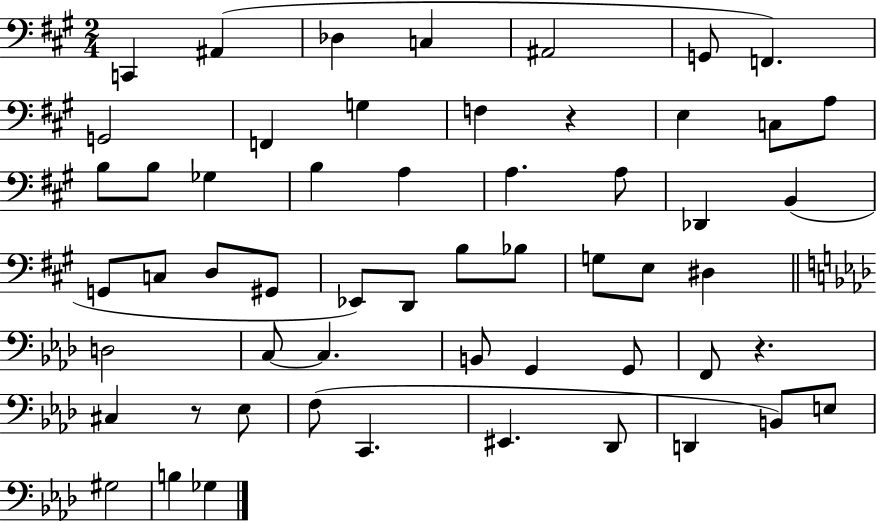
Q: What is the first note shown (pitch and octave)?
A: C2